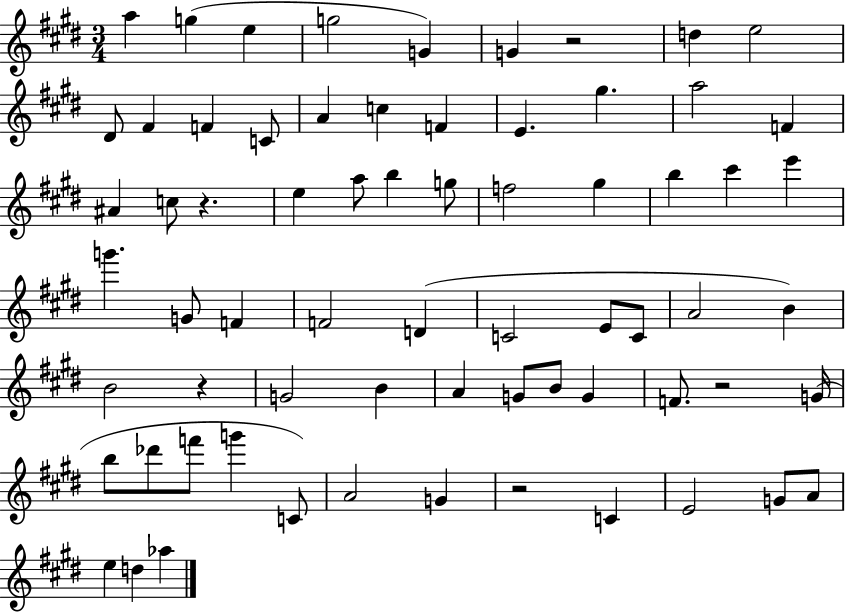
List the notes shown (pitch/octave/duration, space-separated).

A5/q G5/q E5/q G5/h G4/q G4/q R/h D5/q E5/h D#4/e F#4/q F4/q C4/e A4/q C5/q F4/q E4/q. G#5/q. A5/h F4/q A#4/q C5/e R/q. E5/q A5/e B5/q G5/e F5/h G#5/q B5/q C#6/q E6/q G6/q. G4/e F4/q F4/h D4/q C4/h E4/e C4/e A4/h B4/q B4/h R/q G4/h B4/q A4/q G4/e B4/e G4/q F4/e. R/h G4/s B5/e Db6/e F6/e G6/q C4/e A4/h G4/q R/h C4/q E4/h G4/e A4/e E5/q D5/q Ab5/q